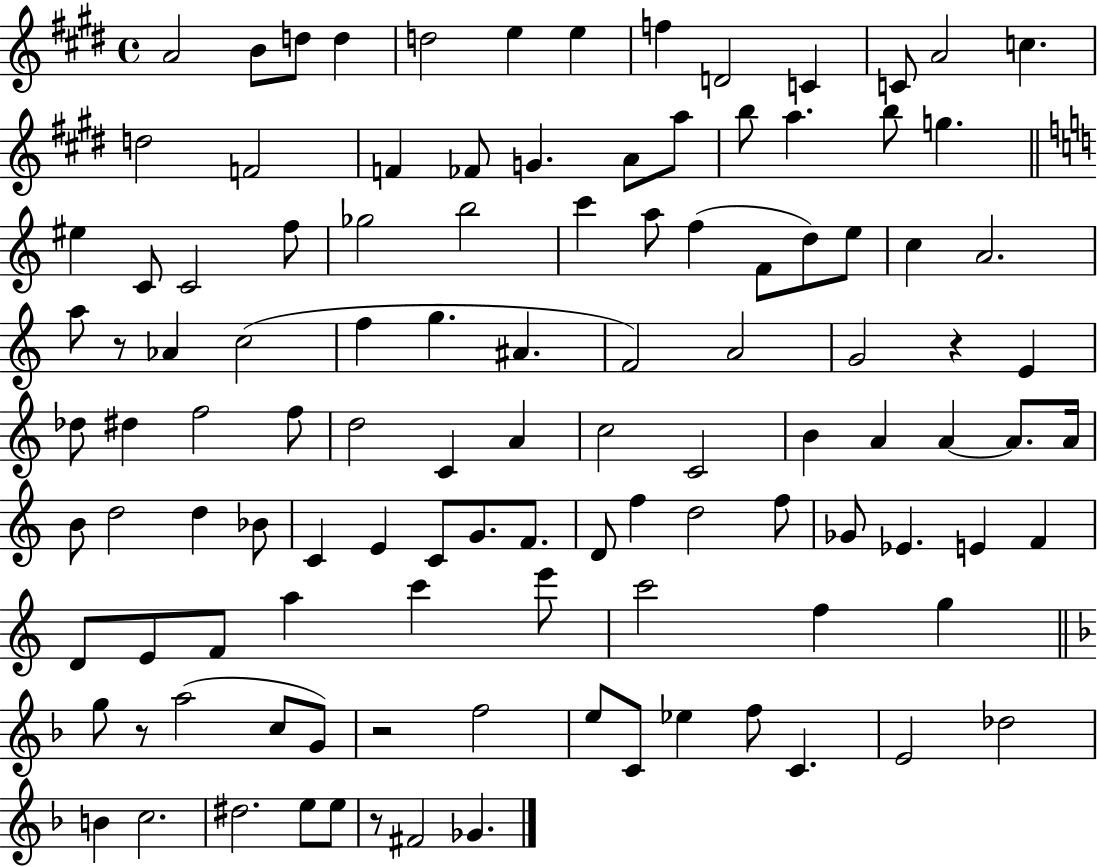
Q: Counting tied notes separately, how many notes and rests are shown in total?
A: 112